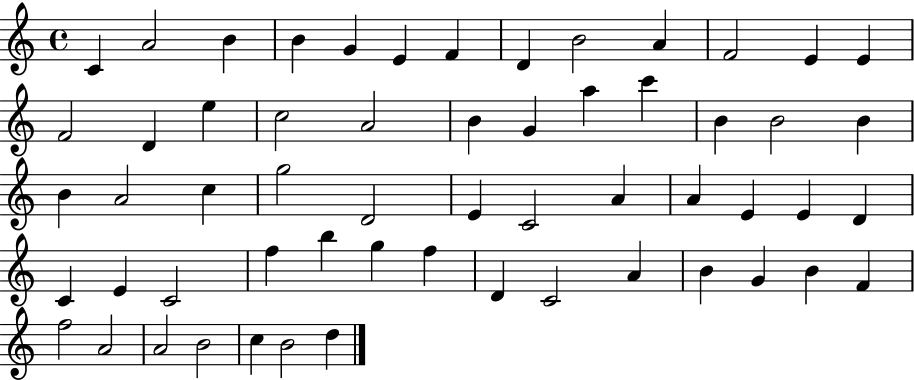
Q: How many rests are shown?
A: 0